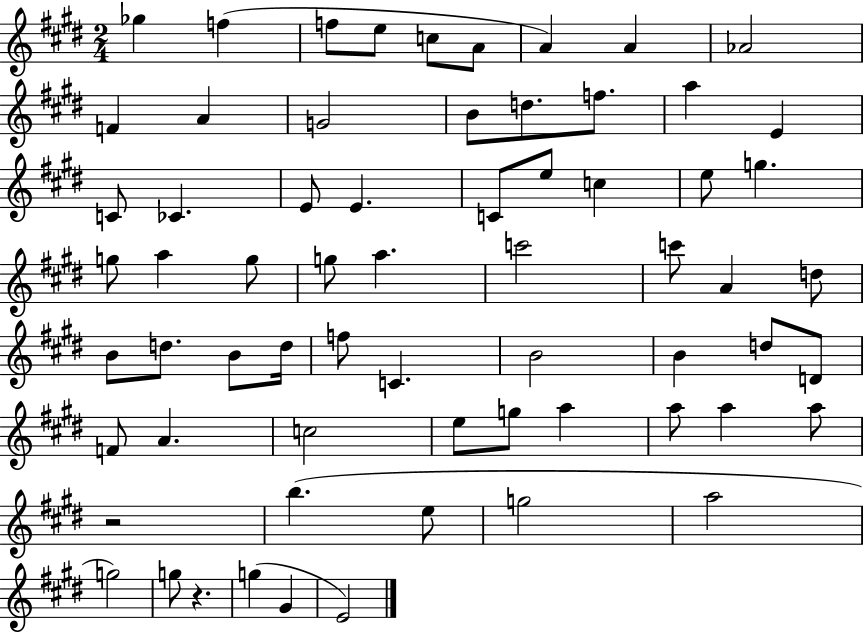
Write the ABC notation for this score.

X:1
T:
M:2/4
L:1/8
K:E
_g2 (=f2 | =f e =c A | A2) A2 | _A4 |
=F2 A2 | =G4 | B =d3/2 =f3/2 | a2 E2 |
=C _C3 | E E3 | =C e =c2 | e =g3 |
=g a2 =g | =g a3 | =c'4 | =c' A2 =d |
B =d3/2 B =d/2 | =f =C3 | B4 | B2 =d =D |
=F A3 | =c4 | e =g a2 | a a2 a |
z4 | (b3 e | =g4 | a4 |
=g4) | =g z3 | (=g2 ^G2 | E4) |]